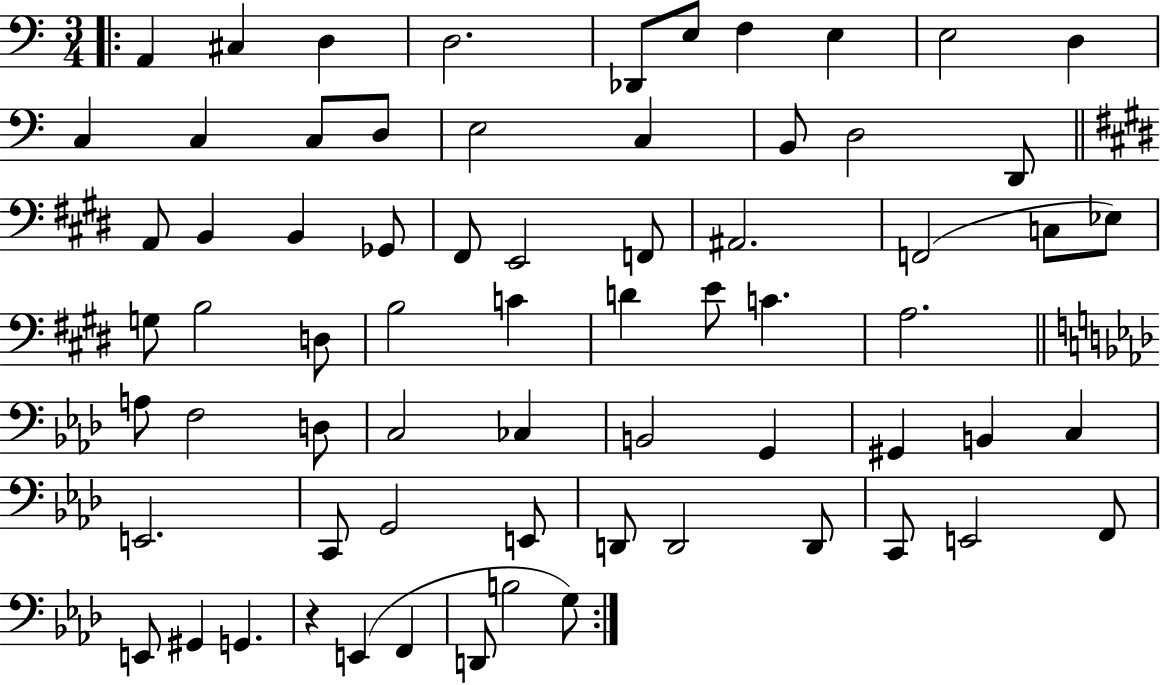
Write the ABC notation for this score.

X:1
T:
M:3/4
L:1/8
K:C clef=bass
|: A,,2 ^C,2 D,2 | D,6 | _D,, E, F,2 E,2 | E,4 D,2 |
C,2 C,2 C, D, | E,4 C,2 | B,, D,4 D,, ||
K:E clef=bass
A,, B,,2 B,,2 _G,, | F,, E,,4 =F,, | ^A,,6 | (=F,,4 =C, _E,) |
=G, B,4 =D, | B,4 =C2 | =D2 E =C3 | A,6 ||
K:Fm clef=bass
=A, F,4 =D, | C,4 _C,2 | =B,,4 G,,2 | ^G,,2 =B,,2 C,2 |
=E,,6 | C,, G,,4 =E,, | =D,, =D,,4 =D,, | C,, =E,,4 F,, |
=E,, ^G,,2 =G,,3 | z2 (=E,,2 F,,2 | =D,, =B,4 G,) :|